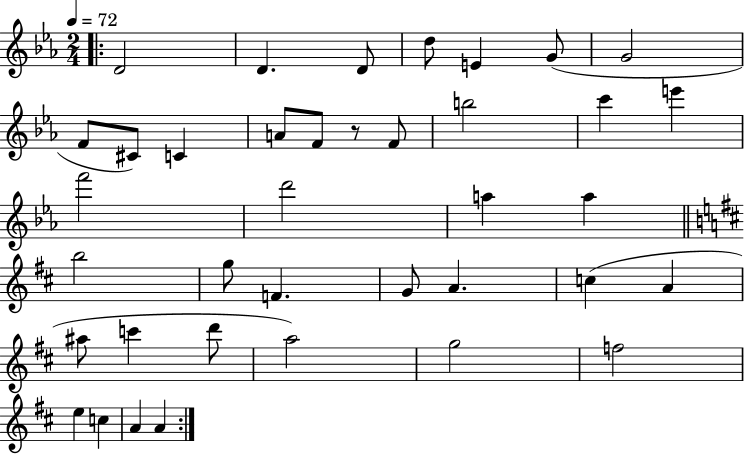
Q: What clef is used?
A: treble